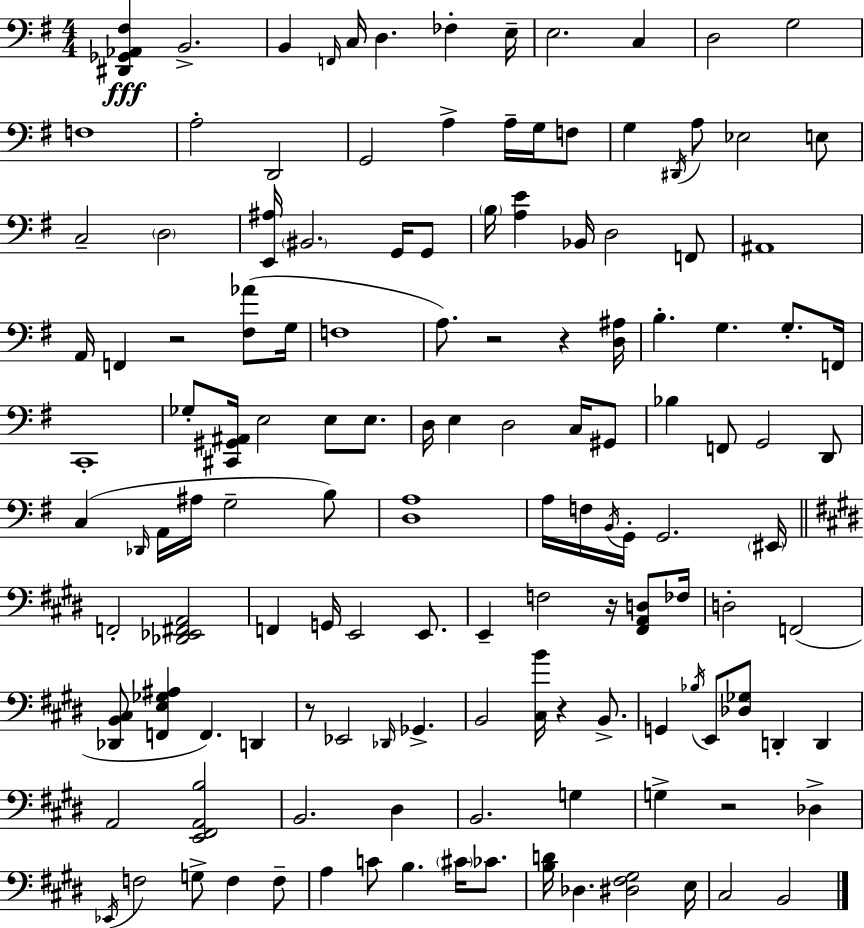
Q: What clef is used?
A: bass